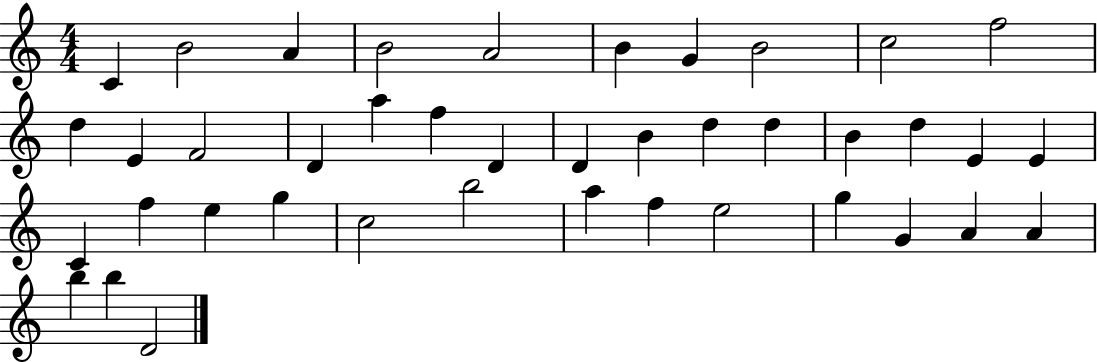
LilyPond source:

{
  \clef treble
  \numericTimeSignature
  \time 4/4
  \key c \major
  c'4 b'2 a'4 | b'2 a'2 | b'4 g'4 b'2 | c''2 f''2 | \break d''4 e'4 f'2 | d'4 a''4 f''4 d'4 | d'4 b'4 d''4 d''4 | b'4 d''4 e'4 e'4 | \break c'4 f''4 e''4 g''4 | c''2 b''2 | a''4 f''4 e''2 | g''4 g'4 a'4 a'4 | \break b''4 b''4 d'2 | \bar "|."
}